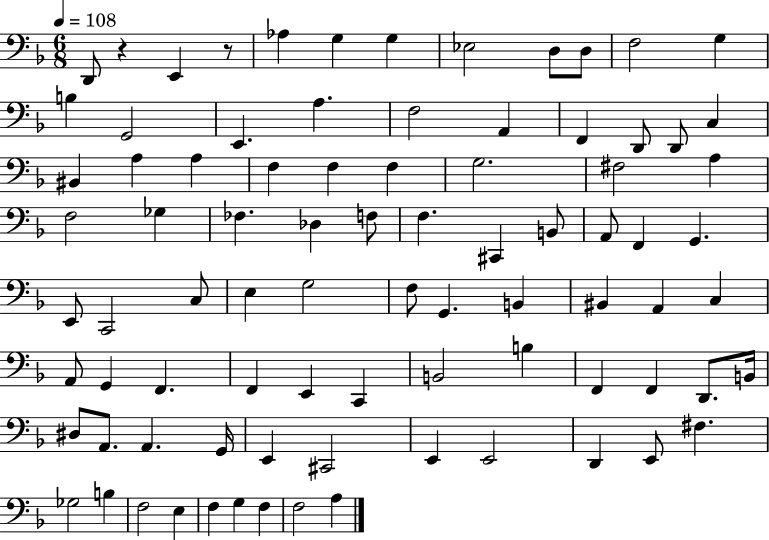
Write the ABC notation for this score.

X:1
T:
M:6/8
L:1/8
Q:1/4=108
K:F clef=bass
D,, z2 E,,2 z | _A,2 G,2 G,2 | _E,4 D, D, | F,4 G,2 |
=B,2 G,,4 | E,,3 A,3 | F,4 A,,2 | F,,2 D,, D,, C,2 |
^B,,2 A,2 A,2 | F,2 F,2 F,2 | G,6 | ^F,4 A,2 |
F,4 _G,2 | _F,3 _D,2 =F, | F,3 ^C,,2 =B,, | A,, F,,2 G,,3 |
E,, C,,4 C, | E,2 G,4 | F, G,,3 =B,,2 | ^B,,2 A,,2 C,2 |
A,, G,,2 F,,3 | F,,2 E,,2 C,,2 | =B,,4 =B,2 | F,,2 F,,2 D,,3/2 =B,,/2 |
^D, A,,3/2 A,,3 G,,/2 | E,,2 ^C,,4 | E,,2 E,,4 | D,,2 E,, ^F,3 |
_G,4 =B,2 | F,4 E,2 | F,2 G,2 F,2 | F,4 A,2 |]